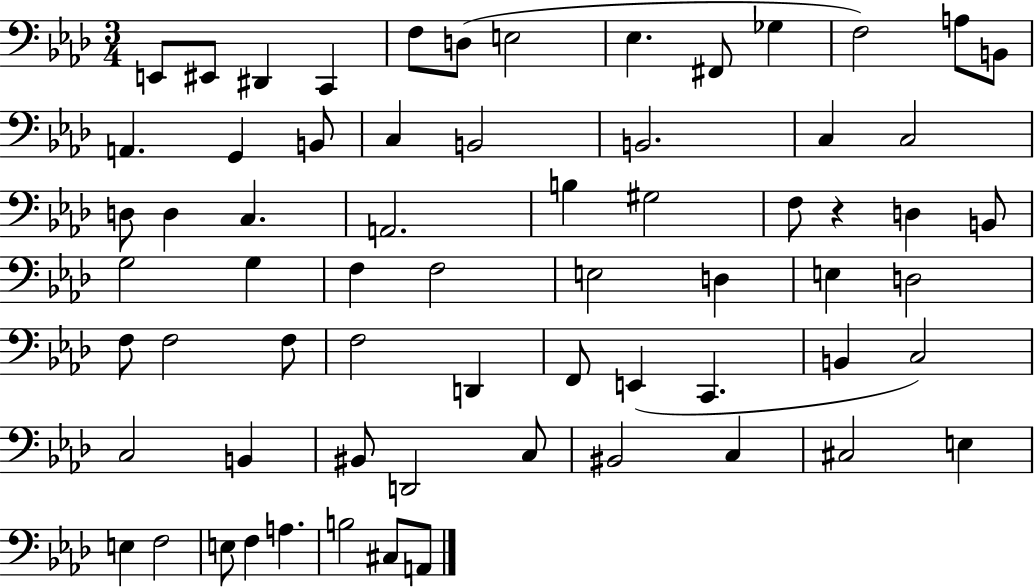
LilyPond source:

{
  \clef bass
  \numericTimeSignature
  \time 3/4
  \key aes \major
  e,8 eis,8 dis,4 c,4 | f8 d8( e2 | ees4. fis,8 ges4 | f2) a8 b,8 | \break a,4. g,4 b,8 | c4 b,2 | b,2. | c4 c2 | \break d8 d4 c4. | a,2. | b4 gis2 | f8 r4 d4 b,8 | \break g2 g4 | f4 f2 | e2 d4 | e4 d2 | \break f8 f2 f8 | f2 d,4 | f,8 e,4( c,4. | b,4 c2) | \break c2 b,4 | bis,8 d,2 c8 | bis,2 c4 | cis2 e4 | \break e4 f2 | e8 f4 a4. | b2 cis8 a,8 | \bar "|."
}